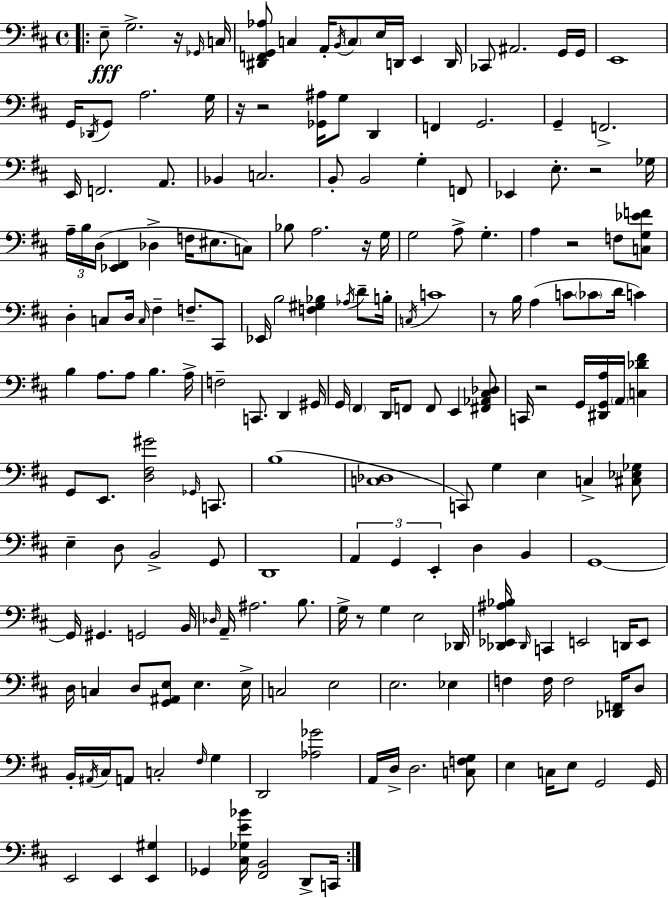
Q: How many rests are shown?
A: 9